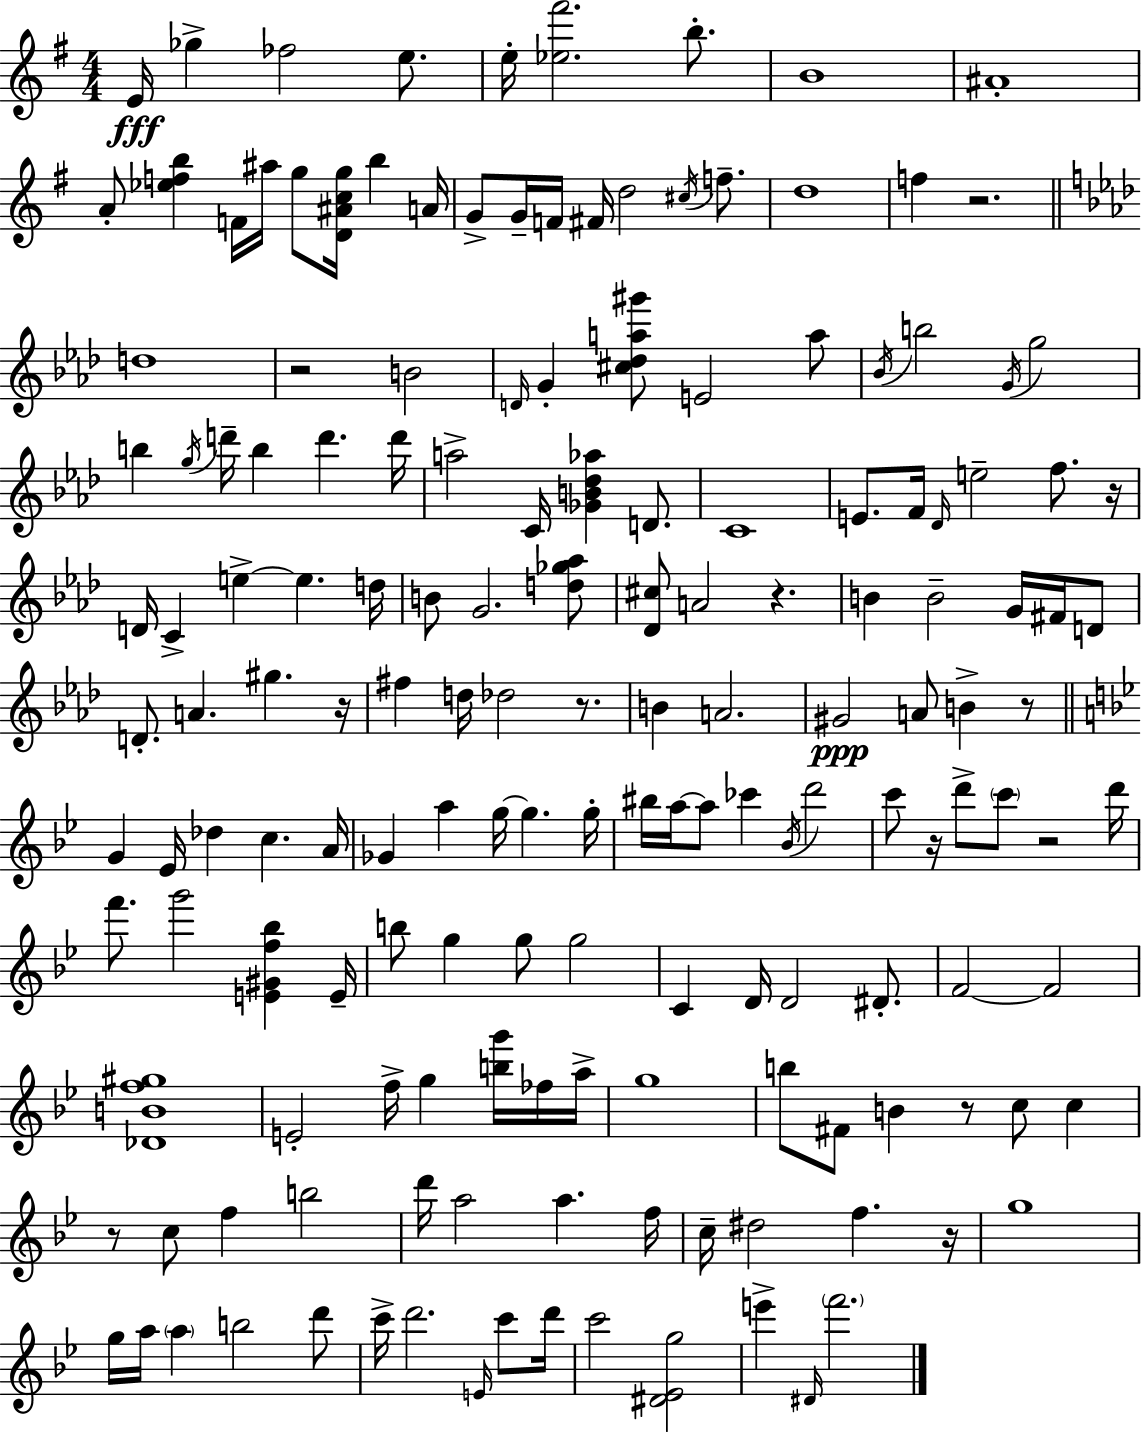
X:1
T:
M:4/4
L:1/8
K:G
!fff!E/2 !accent!_g2 _f4 e3/2 | .e/2 [_ef']6 .b3/2 | B8 | .^A8 |
.A [_e=fb]2 =F/2 ^a/2 g [D^Acg]/2 b2 =A/2 | !accent!G !tenuto!G/2 =F/2 ^F/2 d4 {/^c/2} !tenuto!=f3/2 | d8 | =f2 z6 ||
K:Fm
=d8 | z4 =B4 | {=D/2} .G2 [^c_d=a^g'] =E4 =a | {/B/2} =b4 {/G/2} g4 |
=b2 {/g/2} !tenuto!=d'/2 =b2 =d'3 =d'/2 | !accent!=a4 C/2 [_G=Bd_a]2 =D3/2 | C8 | =E3/2 F/2 {D/2} !tenuto!=e4 f3/2 z/2 |
=D/2 !accent!C2 !accent!=e2- =e3 =d/2 | =B G6 [=d_ga] | [D^c] =A4 z3 | =B2 !tenuto!=B4 G/2 ^F/2 =D |
.=D3/2 =A3 ^g3 z/2 | ^f2 =d/2 _d4 z3/2 | =B2 =A6 | !ppp!^G4 =A !accent!=B2 z ||
K:Bb
G2 E/2 _d2 c3 A/2 | _G2 a2 =g/2- =g3 .=g/2 | ^b/2 a/2- a _c'2 {/_B/2} d'4 | c' z/2 !accent!d' c' z4 d'/2 |
f'3/2 g'4 [=E^Gfb]2 !tenuto!=E/2 | =b g2 g g4 | C2 D/2 D4 .^D3/2 | F4- F4 |
[_D=Bf^g]8 | .=E4 !accent!f/2 g2 [=bg']/2 _f/2 !accent!a/2 | g8 | =b ^F =B2 z c c2 |
z c f2 =b4 | d'/2 a4 a3 f/2 | !tenuto!c/2 ^d4 f3 z/2 | g8 |
g/2 a/2 a2 =b4 d' | !accent!c'/2 d'6 {=E/2} c' d'/2 | c'4 [^DEg]4 | !accent!=e'2 {^D/2} f'6 |]